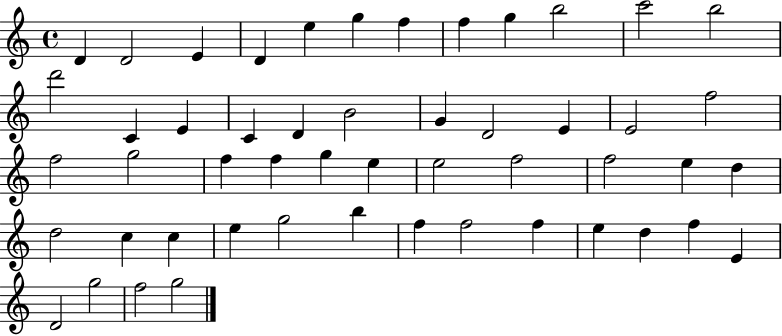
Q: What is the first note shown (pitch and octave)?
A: D4